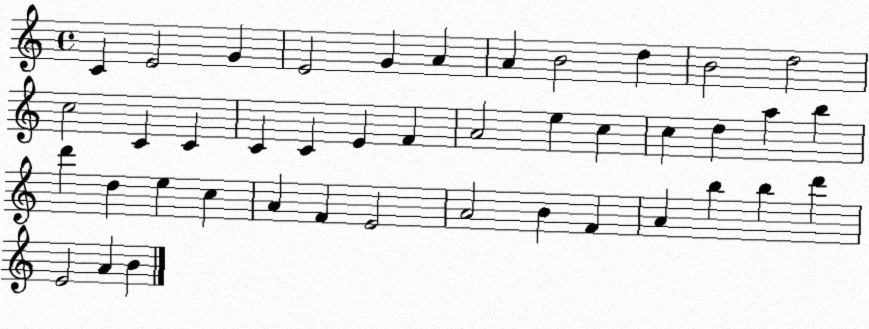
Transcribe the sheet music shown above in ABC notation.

X:1
T:
M:C
L:1/8
K:C
C2 E4 G2 | E4 G2 A2 | A2 B4 d2 | B4 d4 |
c4 C2 C2 | C2 C2 E2 F2 | A4 e2 c2 | c2 d2 a2 b2 |
d'2 d2 e2 c2 | A2 F2 E4 | A4 B2 F2 | A2 b2 b2 d'2 |
E4 A2 B2 |]